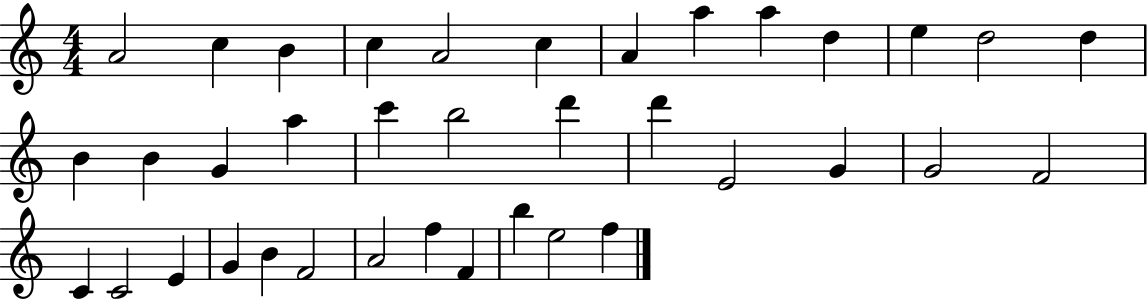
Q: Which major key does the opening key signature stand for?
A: C major